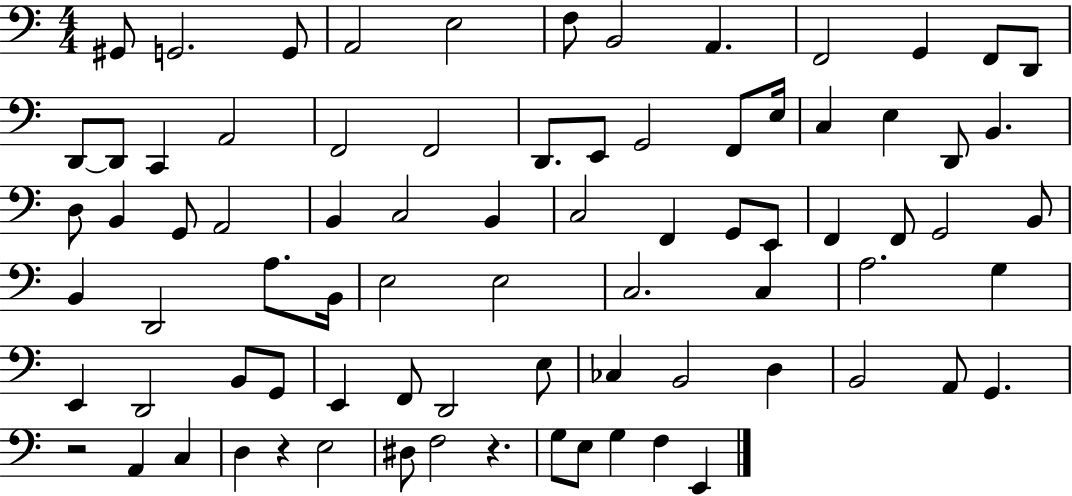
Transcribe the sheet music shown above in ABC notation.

X:1
T:
M:4/4
L:1/8
K:C clef=bass
^G,, =G,,6 =G,, | A,,4 E,4 | F, B,,4 A,,3 | F,,4 G,,2 F,, D,, |
D,,- D,, C,,2 A,,4 | F,,4 F,,4 | D,,3/2 E,, G,,4 F,, E,/2 | C,2 E,2 D,, B,,3 |
D, B,,2 G,, A,,4 | B,,2 C,4 B,,2 | C,4 F,,2 G,, E,, | F,,2 F,, G,,4 B,, |
B,,2 D,,4 A,3/2 B,,/2 | E,4 E,4 | C,6 C,2 | A,6 G,2 |
E,,2 D,,4 B,, G,, | E,,2 F,, D,,4 E, | _C,2 B,,4 D,2 | B,,4 A,, G,,3 |
z4 A,,2 C,2 | D,2 z2 E,4 | ^D, F,4 z3 | G, E, G,2 F,2 E,,2 |]